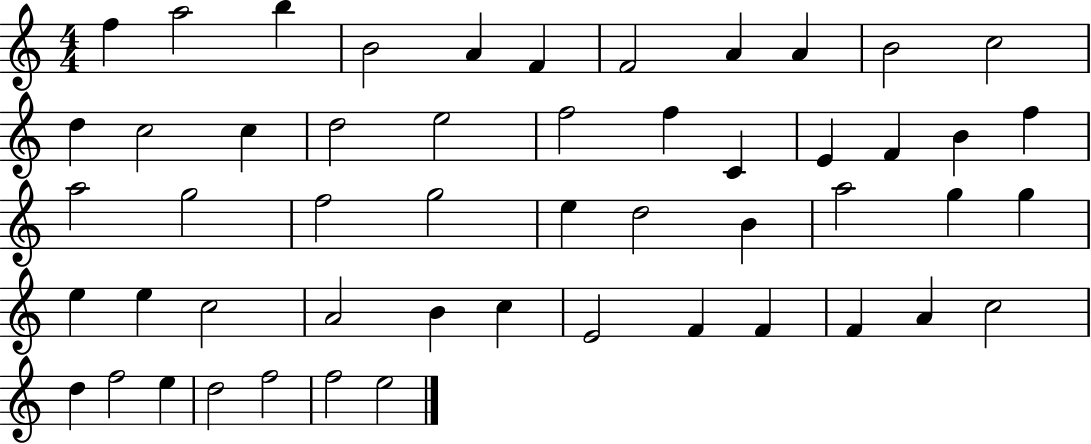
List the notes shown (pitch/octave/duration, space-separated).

F5/q A5/h B5/q B4/h A4/q F4/q F4/h A4/q A4/q B4/h C5/h D5/q C5/h C5/q D5/h E5/h F5/h F5/q C4/q E4/q F4/q B4/q F5/q A5/h G5/h F5/h G5/h E5/q D5/h B4/q A5/h G5/q G5/q E5/q E5/q C5/h A4/h B4/q C5/q E4/h F4/q F4/q F4/q A4/q C5/h D5/q F5/h E5/q D5/h F5/h F5/h E5/h